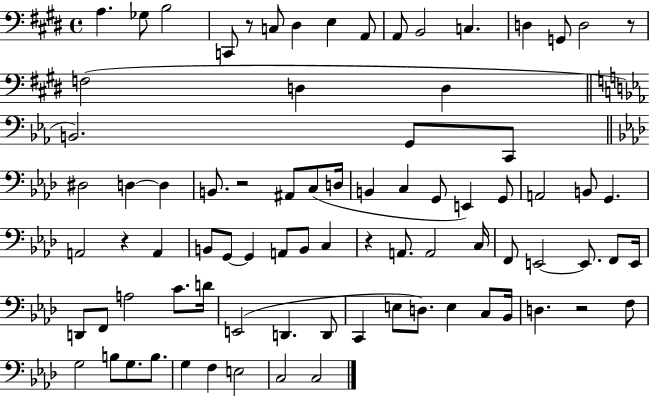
A3/q. Gb3/e B3/h C2/e R/e C3/e D#3/q E3/q A2/e A2/e B2/h C3/q. D3/q G2/e D3/h R/e F3/h D3/q D3/q B2/h. G2/e C2/e D#3/h D3/q D3/q B2/e. R/h A#2/e C3/e D3/s B2/q C3/q G2/e E2/q G2/e A2/h B2/e G2/q. A2/h R/q A2/q B2/e G2/e G2/q A2/e B2/e C3/q R/q A2/e. A2/h C3/s F2/e E2/h E2/e. F2/e E2/s D2/e F2/e A3/h C4/e. D4/s E2/h D2/q. D2/e C2/q E3/e D3/e. E3/q C3/e Bb2/s D3/q. R/h F3/e G3/h B3/e G3/e. B3/e. G3/q F3/q E3/h C3/h C3/h